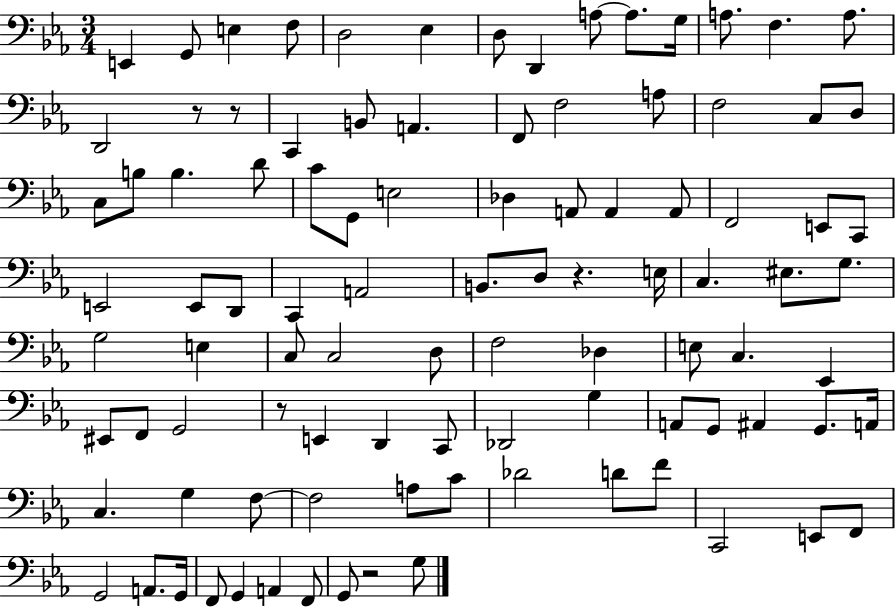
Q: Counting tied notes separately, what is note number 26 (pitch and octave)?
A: B3